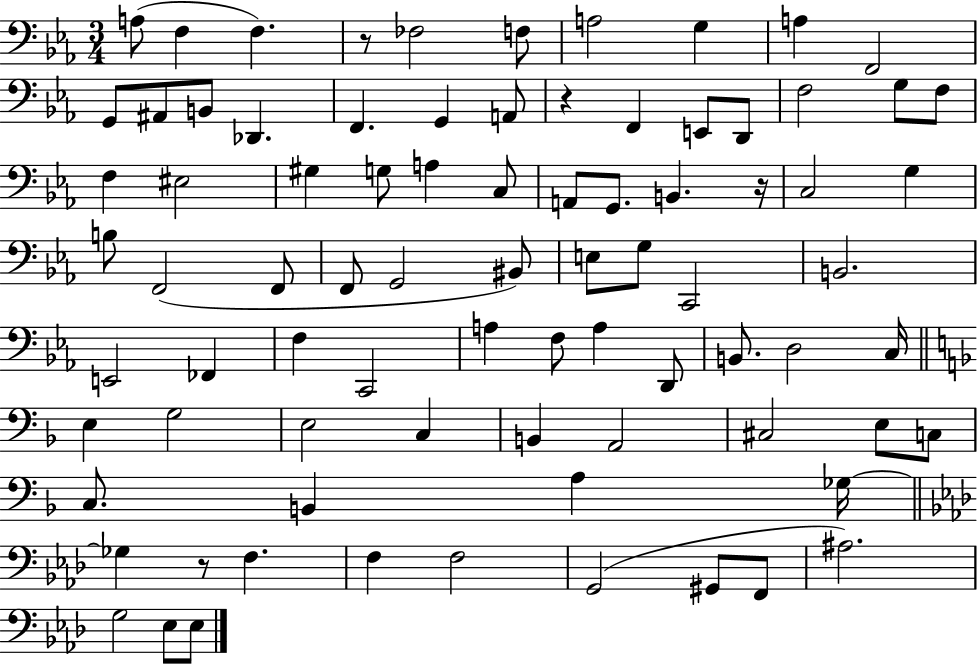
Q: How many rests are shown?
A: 4